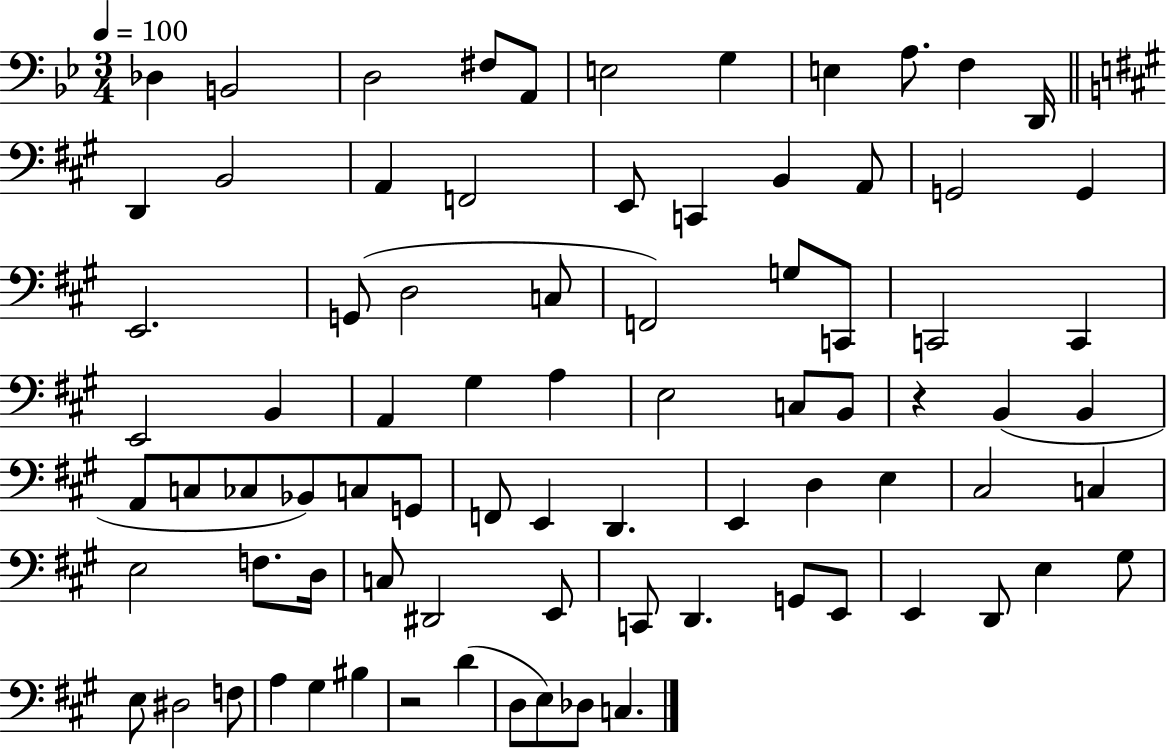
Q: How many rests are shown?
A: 2